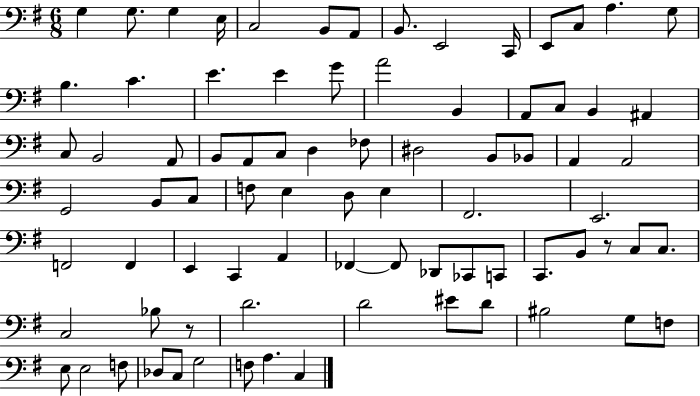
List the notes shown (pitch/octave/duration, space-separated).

G3/q G3/e. G3/q E3/s C3/h B2/e A2/e B2/e. E2/h C2/s E2/e C3/e A3/q. G3/e B3/q. C4/q. E4/q. E4/q G4/e A4/h B2/q A2/e C3/e B2/q A#2/q C3/e B2/h A2/e B2/e A2/e C3/e D3/q Fb3/e D#3/h B2/e Bb2/e A2/q A2/h G2/h B2/e C3/e F3/e E3/q D3/e E3/q F#2/h. E2/h. F2/h F2/q E2/q C2/q A2/q Fb2/q Fb2/e Db2/e Cb2/e C2/e C2/e. B2/e R/e C3/e C3/e. C3/h Bb3/e R/e D4/h. D4/h E#4/e D4/e B#3/h G3/e F3/e E3/e E3/h F3/e Db3/e C3/e G3/h F3/e A3/q. C3/q